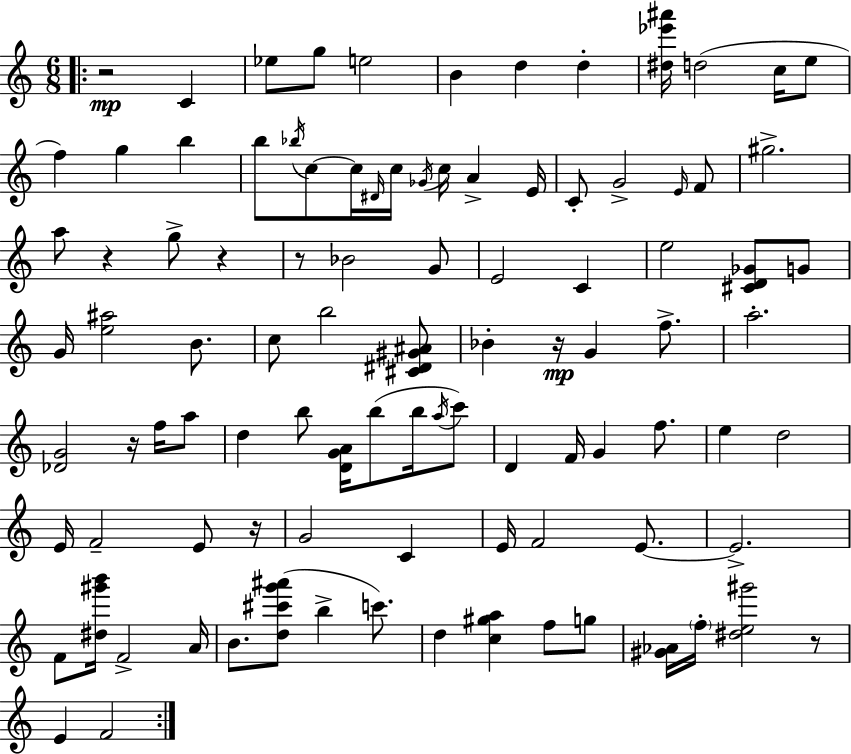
X:1
T:
M:6/8
L:1/8
K:Am
|: !mp!z4 C2 | _e g =e4 | B2 d2 .d2 | [^d_e'^a']/2 (=d4 c/2 =e |
f2) g2 b2 | b {/_b/2} c- c/2 {^D/2} c/2 {/_G/2} c/2 !accent!A2 E/2 | .C !accent!G4 {E/2} F | !accent!^g6 |
a z2 !accent!g z2 | z _B4 G | E4 C2 | e4 [^CD_G] =G |
G/2 [e^a]4 B3/2 | c b4 [^C^D^G^A] | ._B2 !mp!z/2 G2 !accent!f3/2 | .a6 |
[_DG]4 z/2 f/2 a | d2 b [DGA]/2 (b b/2 {/a/2} c') | D2 F/2 G2 f3/2 | e2 d4 |
E/2 !tenuto!F4 E z/2 | G4 C2 | E/2 F4 E3/2- | !accent!E6 |
F [^d^g'b']/2 !accent!F4 A/2 | B3/2 ([d^c'g'^a'] !accent!b2 =c'3/2) | d2 [c^ga]2 f =g | [^G_A]/2 .f/2 [^de^g']4 z |
E2 F4 :|